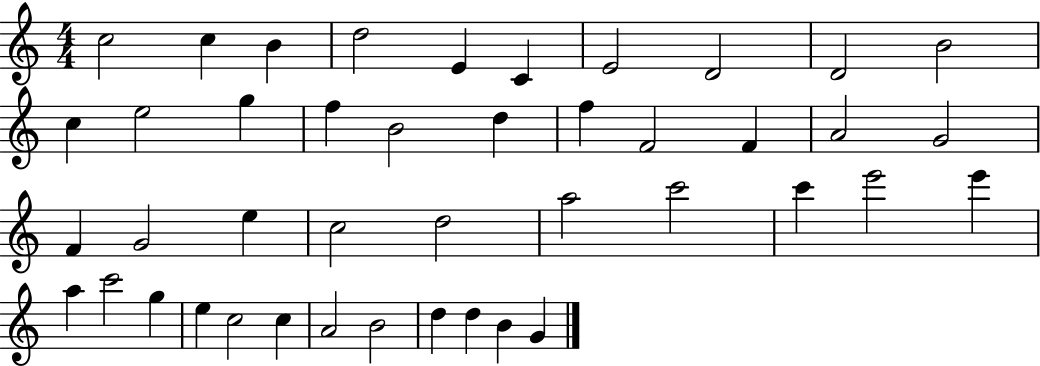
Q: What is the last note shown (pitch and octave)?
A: G4